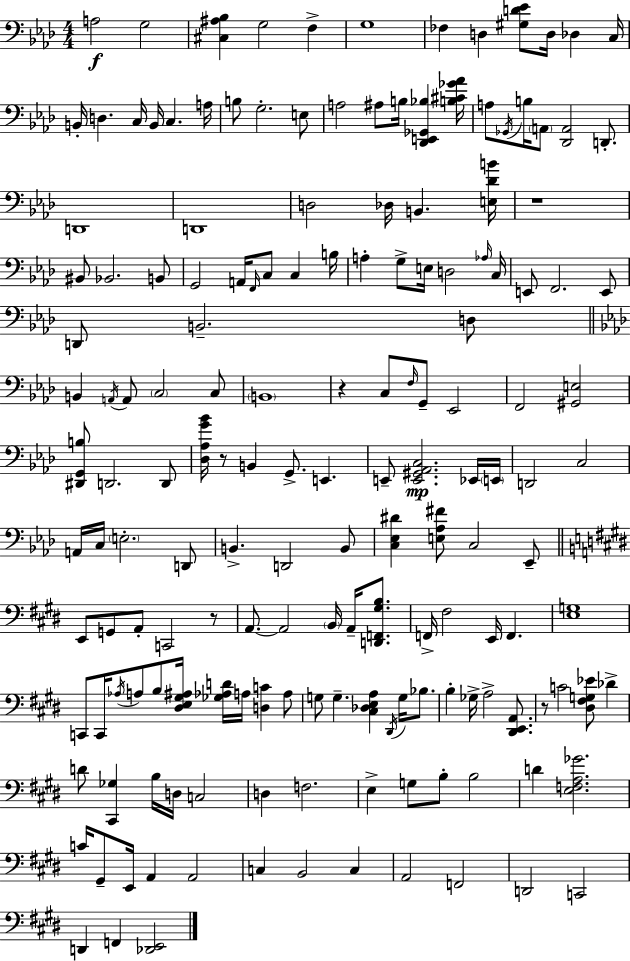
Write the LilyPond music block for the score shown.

{
  \clef bass
  \numericTimeSignature
  \time 4/4
  \key aes \major
  a2\f g2 | <cis ais bes>4 g2 f4-> | g1 | fes4 d4 <gis d' ees'>8 d16 des4 c16 | \break b,16-. d4. c16 b,16 c4. a16 | b8 g2.-. e8 | a2 ais8 b16 <des, e, ges, bes>4 <b cis' ges' aes'>16 | a8 \acciaccatura { ges,16 } b16 \parenthesize a,8 <des, a,>2 d,8.-. | \break d,1 | d,1 | d2 des16 b,4. <e des' b'>16 | r1 | \break bis,8 bes,2. b,8 | g,2 a,16 \grace { f,16 } c8 c4 b16 | a4-. g8-> e16 d2 \grace { aes16 } c16 | e,8 f,2. e,8 | \break d,8 b,2.-- d8 | \bar "||" \break \key aes \major b,4 \acciaccatura { a,16 } a,8 \parenthesize c2 c8 | \parenthesize b,1 | r4 c8 \grace { f16 } g,8-- ees,2 | f,2 <gis, e>2 | \break <dis, g, b>8 d,2. d,8 | <des aes g' bes'>16 r8 b,4 g,8.-> e,4. | e,8-- <e, gis, aes, c>2.\mp ees,16 \parenthesize e,16 | d,2 c2 | \break a,16 c16 \parenthesize e2.-. d,8 | b,4.-> d,2 b,8 | <c ees dis'>4 <e aes fis'>8 c2 ees,8-- | \bar "||" \break \key e \major e,8 g,8 a,8-. c,2 r8 | a,8.~ a,2 \parenthesize b,16 a,16-- <d, f, gis b>8. | f,16-> fis2 e,16 f,4. | <e g>1 | \break c,8 c,16 \acciaccatura { aes16 } a8 b8 <dis e gis ais>16 <ges aes d'>16 a16 <d c'>4 a8 | g8 g4.-- <cis des e a>4 \acciaccatura { dis,16 } g16 bes8. | b4-. ges16-> a2-> <dis, e, a,>8. | r8 c'2 <dis fis g ees'>8 des'4-> | \break d'8 <cis, ges>4 b16 d16 c2 | d4 f2. | e4-> g8 b8-. b2 | d'4 <e f a ges'>2. | \break c'16 gis,8-- e,16 a,4 a,2 | c4 b,2 c4 | a,2 f,2 | d,2 c,2 | \break d,4 f,4 <des, e,>2 | \bar "|."
}